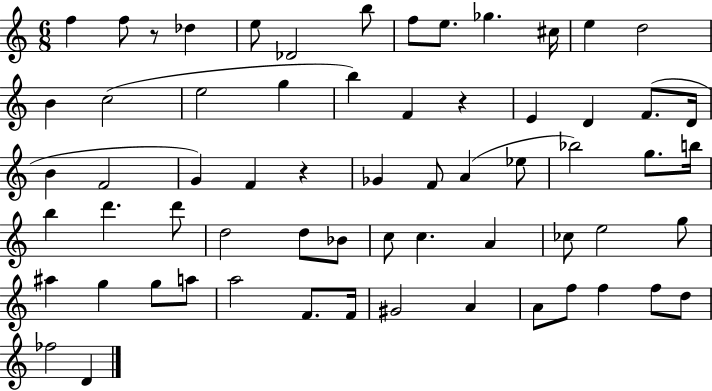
{
  \clef treble
  \numericTimeSignature
  \time 6/8
  \key c \major
  f''4 f''8 r8 des''4 | e''8 des'2 b''8 | f''8 e''8. ges''4. cis''16 | e''4 d''2 | \break b'4 c''2( | e''2 g''4 | b''4) f'4 r4 | e'4 d'4 f'8.( d'16 | \break b'4 f'2 | g'4) f'4 r4 | ges'4 f'8 a'4( ees''8 | bes''2) g''8. b''16 | \break b''4 d'''4. d'''8 | d''2 d''8 bes'8 | c''8 c''4. a'4 | ces''8 e''2 g''8 | \break ais''4 g''4 g''8 a''8 | a''2 f'8. f'16 | gis'2 a'4 | a'8 f''8 f''4 f''8 d''8 | \break fes''2 d'4 | \bar "|."
}